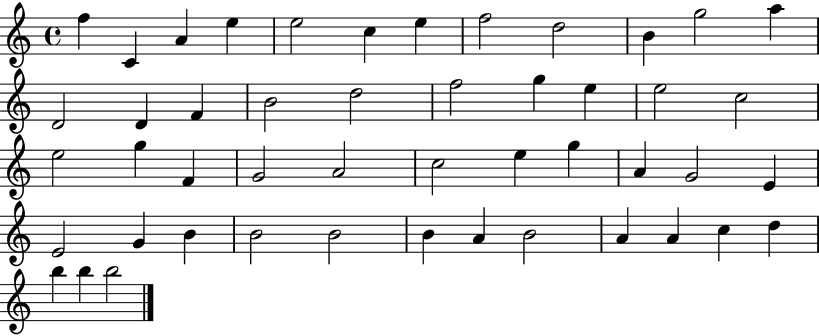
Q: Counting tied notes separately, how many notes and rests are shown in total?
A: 48